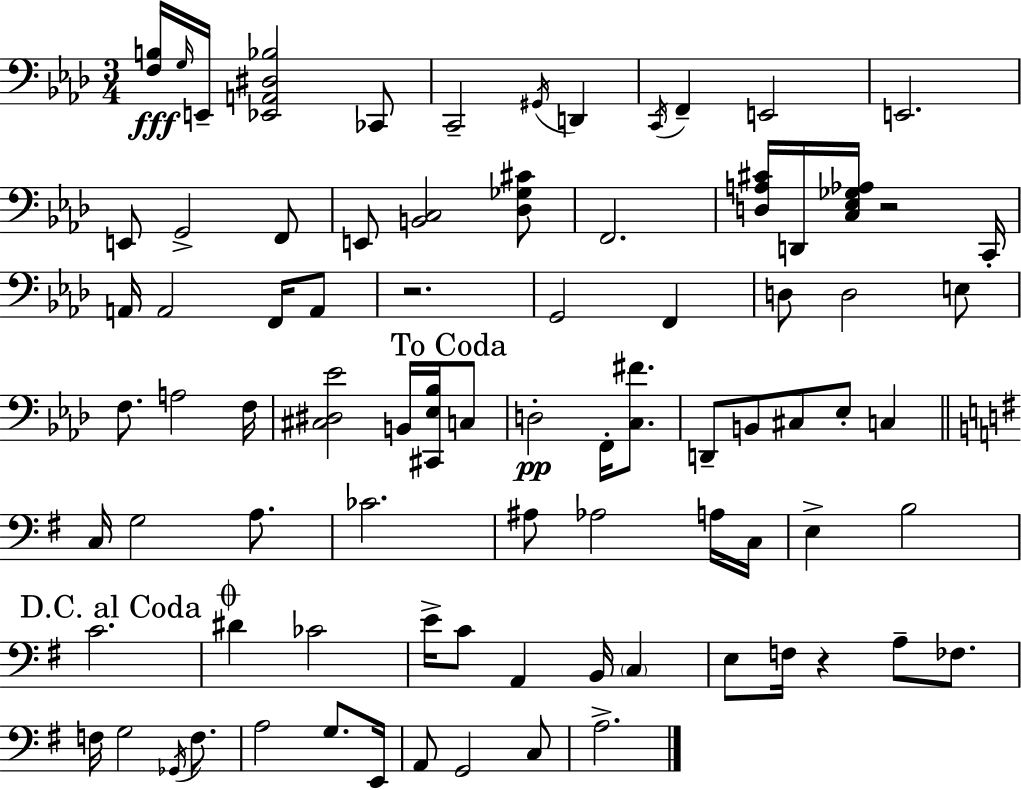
X:1
T:
M:3/4
L:1/8
K:Ab clef=bass
!fff![F,=B,]/2 {G,/2} !tenuto!=E,,/2 [_E,,=A,,^D,_B,]4 _C,, | !tenuto!C,,4 {/^G,,/2} =D,,2 | {/C,,/2} !tenuto!F,,2 =E,,4 | =E,,6 |
=E,, !accent!G,,4 F,, | =E,, [=B,,C,]4 [D,_G,^C] | F,,6 | [=D,=A,^C]/2 =D,,/2 [=C,E,_G,_A,]/2 z4 .=C,,/2 |
=A,,/2 =A,,4 F,,/2 =A,, | z6 | G,,4 F,,2 | =D, =D,4 =E, |
F,3/2 =A,4 F,/2 | [^C,^D,E]4 =B,,/2 [^C,,E,_B,]/2 =C, "^To Coda"| !pp!.=D,4 .F,,/2 [C,^F]3/2 | !tenuto!=D,, =B,, ^C, .E, =C,2 ||
K:G clef=bass
C,/2 G,4 A,3/2 | _C6 | ^A, _A,4 =A,/2 C,/2 | !accent!E,2 B,4 |
C6 "^D.C. al Coda"| !coda!^D2 _C4 | !accent!E/2 C A,,2 B,,/2 C,2 | E, =F,/2 z2 !tenuto!A, _F,3/2 |
=F,/2 G,4 {/_G,,/2} =F,3/2 | A,4 G,3/2 E,,/2 | A,, G,,4 C, | !accent!A,6 |]